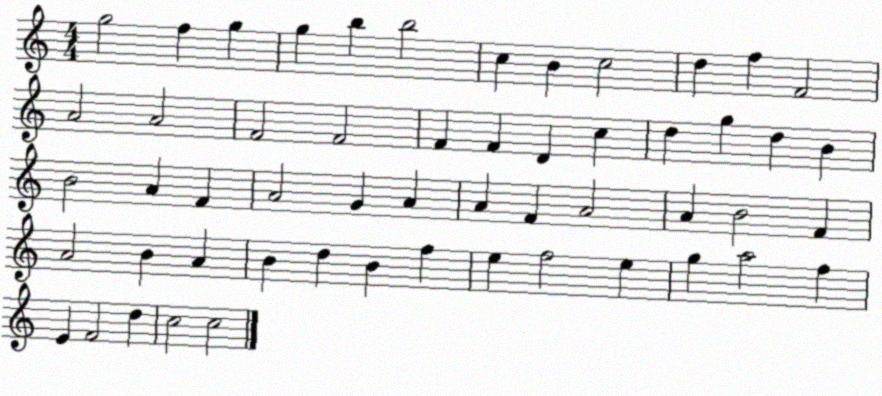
X:1
T:
M:4/4
L:1/8
K:C
g4 f2 g2 | g2 b2 b4 | c2 B2 c4 | d2 f2 F4 |
A4 A4 | F4 F4 | F2 F2 D2 c2 | d2 g2 d2 B2 |
B4 A2 F2 | A4 G2 A2 | A2 F2 A4 | A2 B4 F2 |
A4 B2 A2 | B2 d2 B2 f2 | e2 f4 e2 | g2 a4 f2 |
E2 F4 d2 | c4 c4 |]